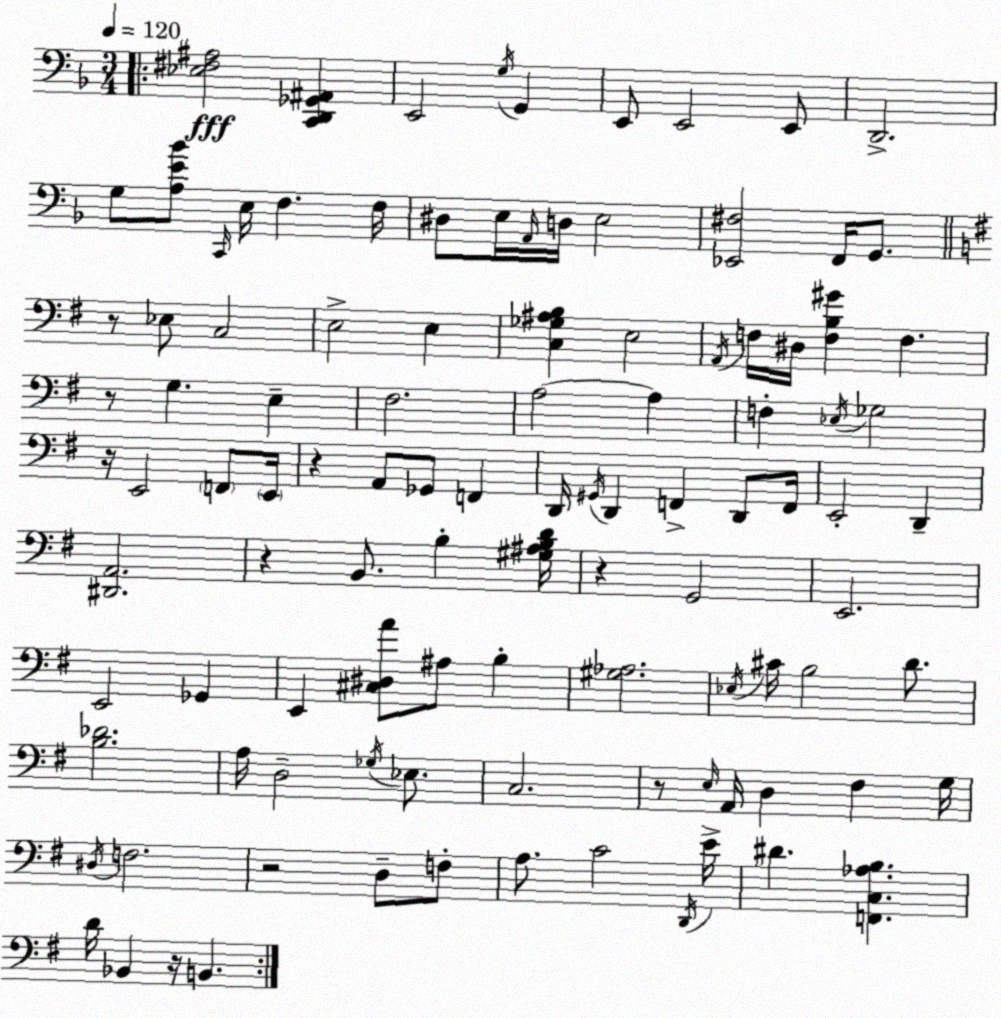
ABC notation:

X:1
T:
M:3/4
L:1/8
Q:1/4=120
K:F clef=bass
|: !fff![_E,^F,^A,]4 [C,,D,,_G,,^A,,]2 | E,,4 {/G,/2} G,,2 | E,, E,,4 E,, | !accent!D,,6 |
G, [A,EB] {C,,/2} E,/2 F,3 F,/2 | ^D, E,/2 {A,,/2} =D,/2 E,4 | [_E,,^F,]4 =F,,/2 G,,3/2 ||
K:G clef=bass
z _E, C,4 | !accent!E,4 E,2 | [C,_G,^A,B,]2 E,4 | {/A,,/2} =F,/2 ^D,/2 [=F,B,^G]2 =F,3 |
z G,3 !tenuto!E,2 | F,6 | A,4- A,2 | .=F,2 {/_E,/2} _G,4 |
z/2 E,,4 =F,, E,,/2 | z2 A,, _G,, =F,,2 | D,,/2 {/^G,,/2} D,,2 !accent!=F,,2 D,, =F,,/2 | .E,,4 !tenuto!D,,2 |
[^D,,A,,]6 | z2 B,,3/2 .B,2 [^G,^A,B,D]/2 | z2 G,,4 | E,,6 |
E,,4 _G,,2 | E,,2 [^C,^D,A] ^A, .B,2 | [^G,_A,]6 | {/_E,/2} ^C/2 B,4 D3/2 |
[B,_D]6 | A,/2 !tenuto!D,4 {/_G,/2} _E,3/2 | C,6 | z {E,/2} A,,/2 D,2 F,2 G,/2 |
{/^D,/2} =F,6 | z4 !tenuto!D, .=F, | A,3/2 C4 {/D,,/2} !accent!E/2 | ^D3 [=F,,C,_A,B,]3 |
D/2 _B,,2 z/2 =B,,3 :|